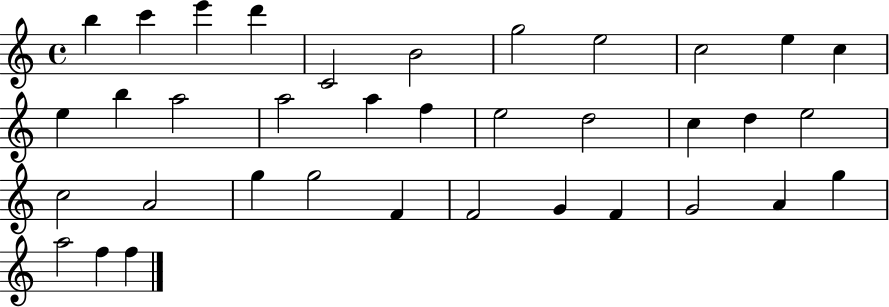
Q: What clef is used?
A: treble